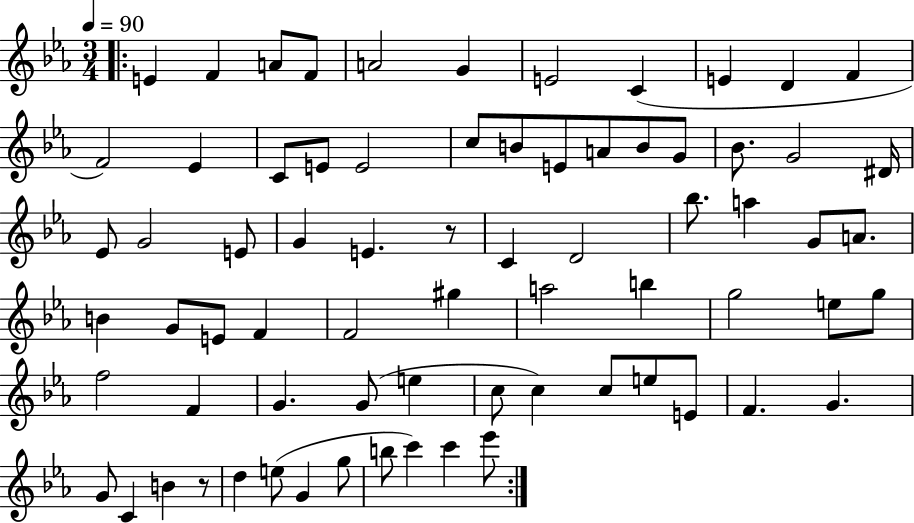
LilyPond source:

{
  \clef treble
  \numericTimeSignature
  \time 3/4
  \key ees \major
  \tempo 4 = 90
  \repeat volta 2 { \bar ".|:" e'4 f'4 a'8 f'8 | a'2 g'4 | e'2 c'4( | e'4 d'4 f'4 | \break f'2) ees'4 | c'8 e'8 e'2 | c''8 b'8 e'8 a'8 b'8 g'8 | bes'8. g'2 dis'16 | \break ees'8 g'2 e'8 | g'4 e'4. r8 | c'4 d'2 | bes''8. a''4 g'8 a'8. | \break b'4 g'8 e'8 f'4 | f'2 gis''4 | a''2 b''4 | g''2 e''8 g''8 | \break f''2 f'4 | g'4. g'8( e''4 | c''8 c''4) c''8 e''8 e'8 | f'4. g'4. | \break g'8 c'4 b'4 r8 | d''4 e''8( g'4 g''8 | b''8 c'''4) c'''4 ees'''8 | }
}